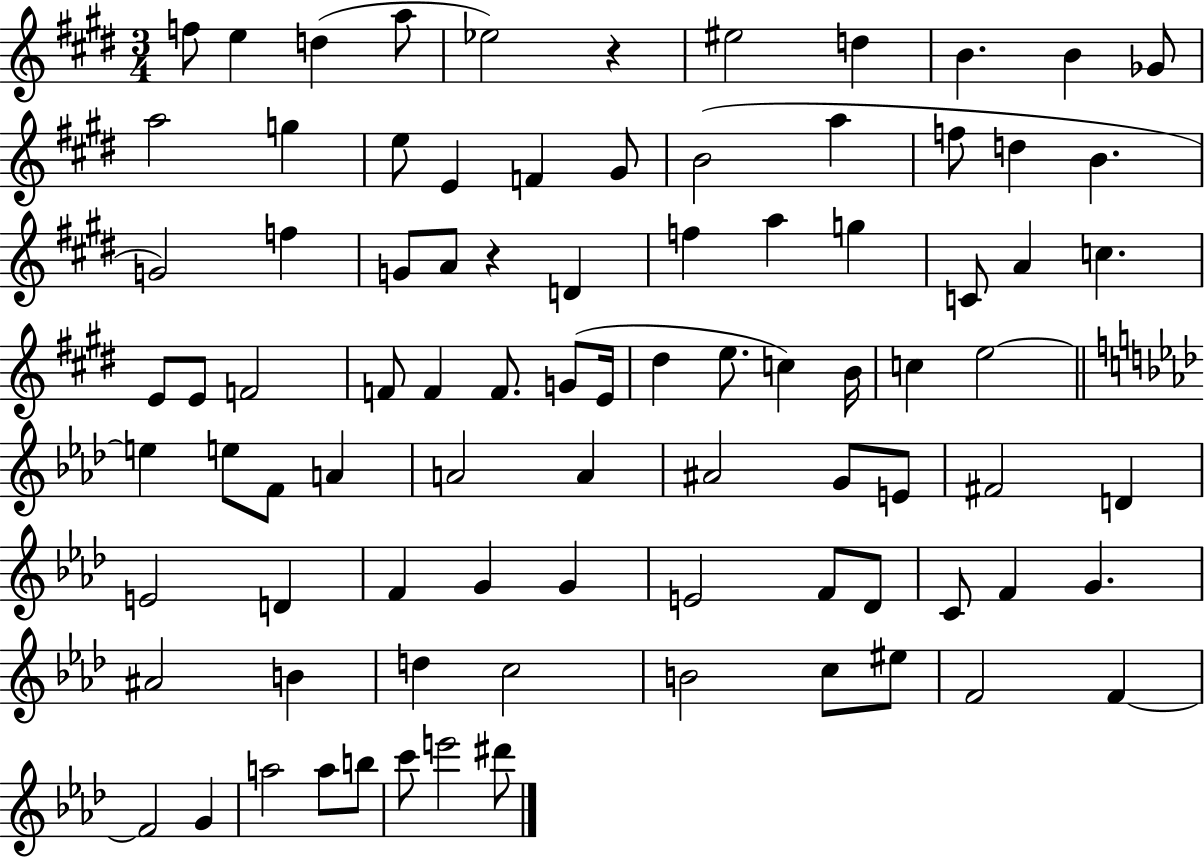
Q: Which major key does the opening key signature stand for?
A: E major